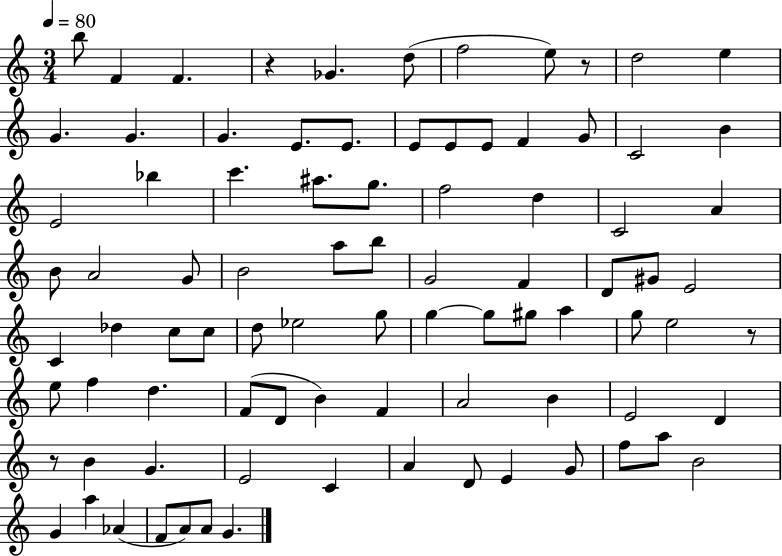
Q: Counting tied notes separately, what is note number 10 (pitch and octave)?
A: G4